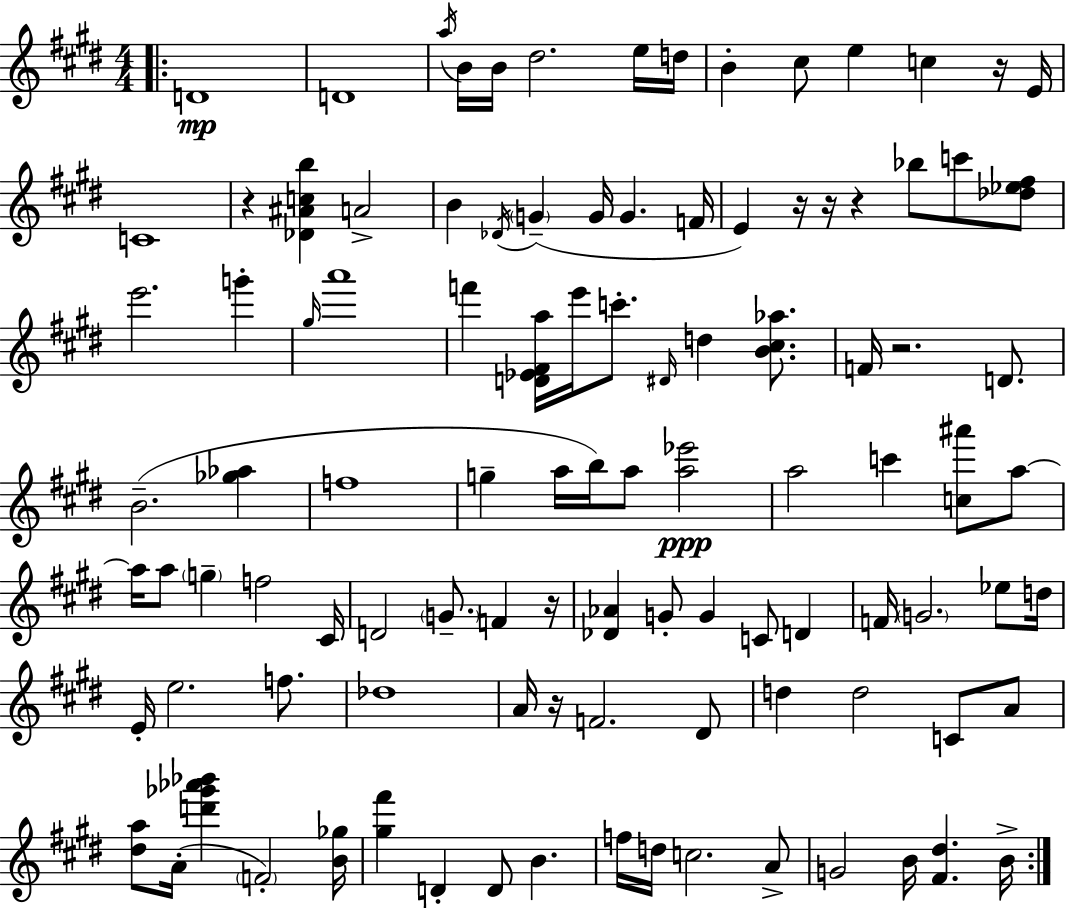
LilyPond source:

{
  \clef treble
  \numericTimeSignature
  \time 4/4
  \key e \major
  \repeat volta 2 { \bar ".|:" d'1\mp | d'1 | \acciaccatura { a''16 } b'16 b'16 dis''2. e''16 d''16 | b'4-. cis''8 e''4 c''4 r16 e'16 | \break c'1 | r4 <des' ais' c'' b''>4 a'2-> | b'4 \acciaccatura { des'16 } \parenthesize g'4--( g'16 g'4. f'16 | e'4) r16 r16 r4 bes''8 c'''8 <des'' ees'' fis''>8 | \break e'''2. g'''4-. | \grace { gis''16 } a'''1 | f'''4 <d' ees' fis' a''>16 e'''16 c'''8.-. \grace { dis'16 } d''4 <b' cis'' aes''>8. | f'16 r2. d'8. | \break b'2.--( <ges'' aes''>4 | f''1 | g''4-- a''16 b''16) a''8 <a'' ees'''>2\ppp | a''2 c'''4 <c'' ais'''>8 a''8~ | \break a''16 a''8 \parenthesize g''4-- f''2 cis'16 | d'2 \parenthesize g'8.-- f'4 r16 | <des' aes'>4 g'8-. g'4 c'8 d'4 | f'16 \parenthesize g'2. ees''8 d''16 | \break e'16-. e''2. f''8. | des''1 | a'16 r16 f'2. dis'8 | d''4 d''2 c'8 a'8 | \break <dis'' a''>8 a'16-.( <d''' ges''' aes''' bes'''>4 \parenthesize f'2-.) <b' ges''>16 | <gis'' fis'''>4 d'4-. d'8 b'4. | f''16 d''16 c''2. a'8-> | g'2 b'16 <fis' dis''>4. b'16-> | \break }
}